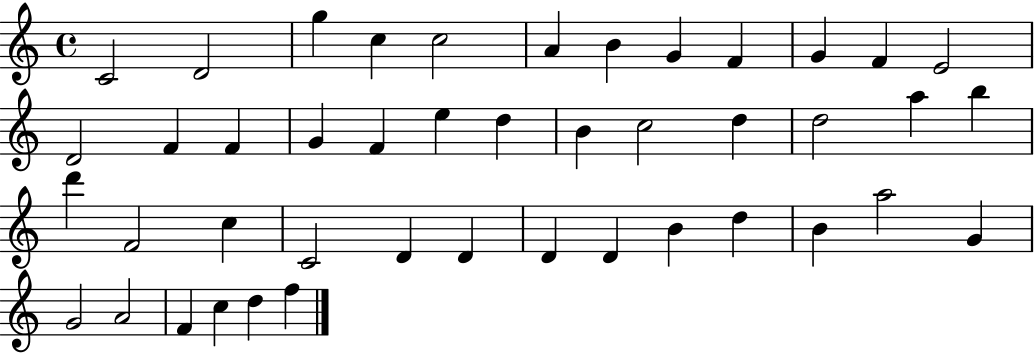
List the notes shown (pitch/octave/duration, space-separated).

C4/h D4/h G5/q C5/q C5/h A4/q B4/q G4/q F4/q G4/q F4/q E4/h D4/h F4/q F4/q G4/q F4/q E5/q D5/q B4/q C5/h D5/q D5/h A5/q B5/q D6/q F4/h C5/q C4/h D4/q D4/q D4/q D4/q B4/q D5/q B4/q A5/h G4/q G4/h A4/h F4/q C5/q D5/q F5/q